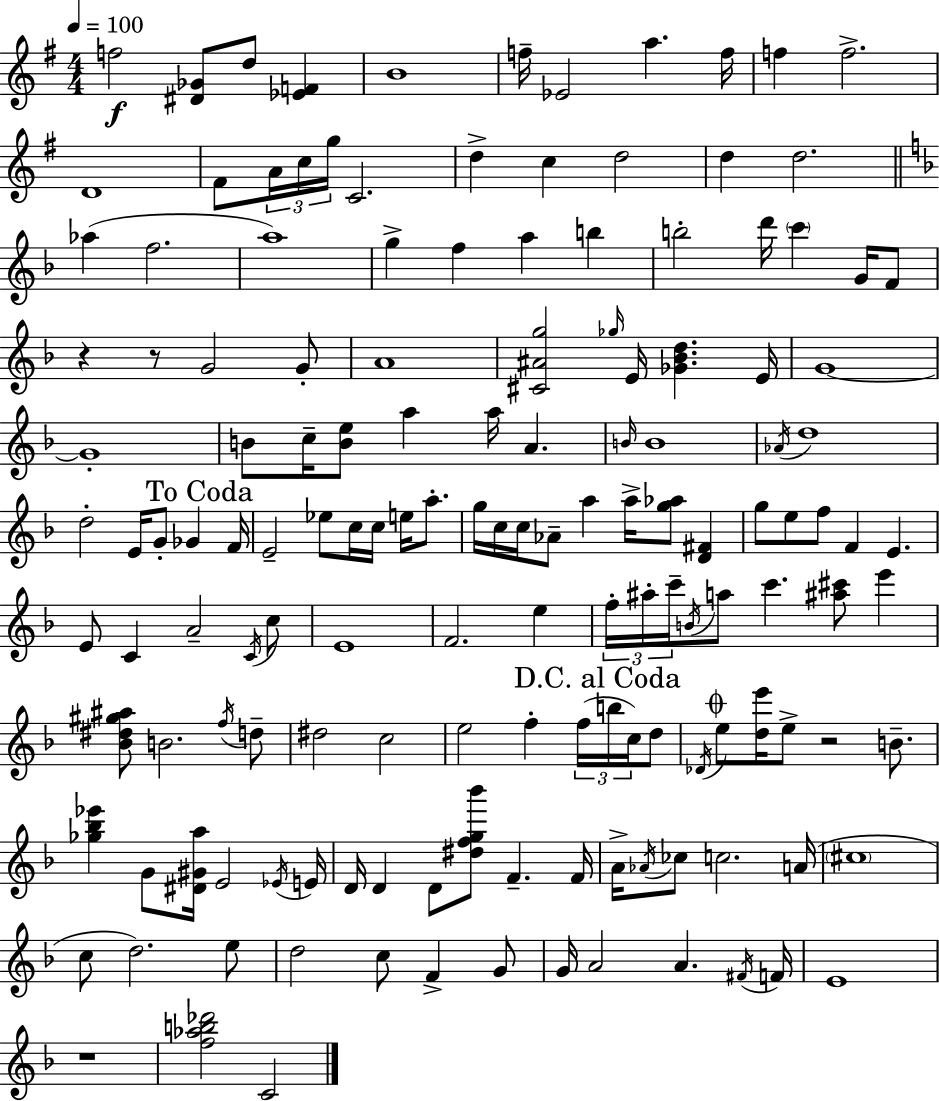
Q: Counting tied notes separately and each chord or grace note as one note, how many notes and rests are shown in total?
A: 148